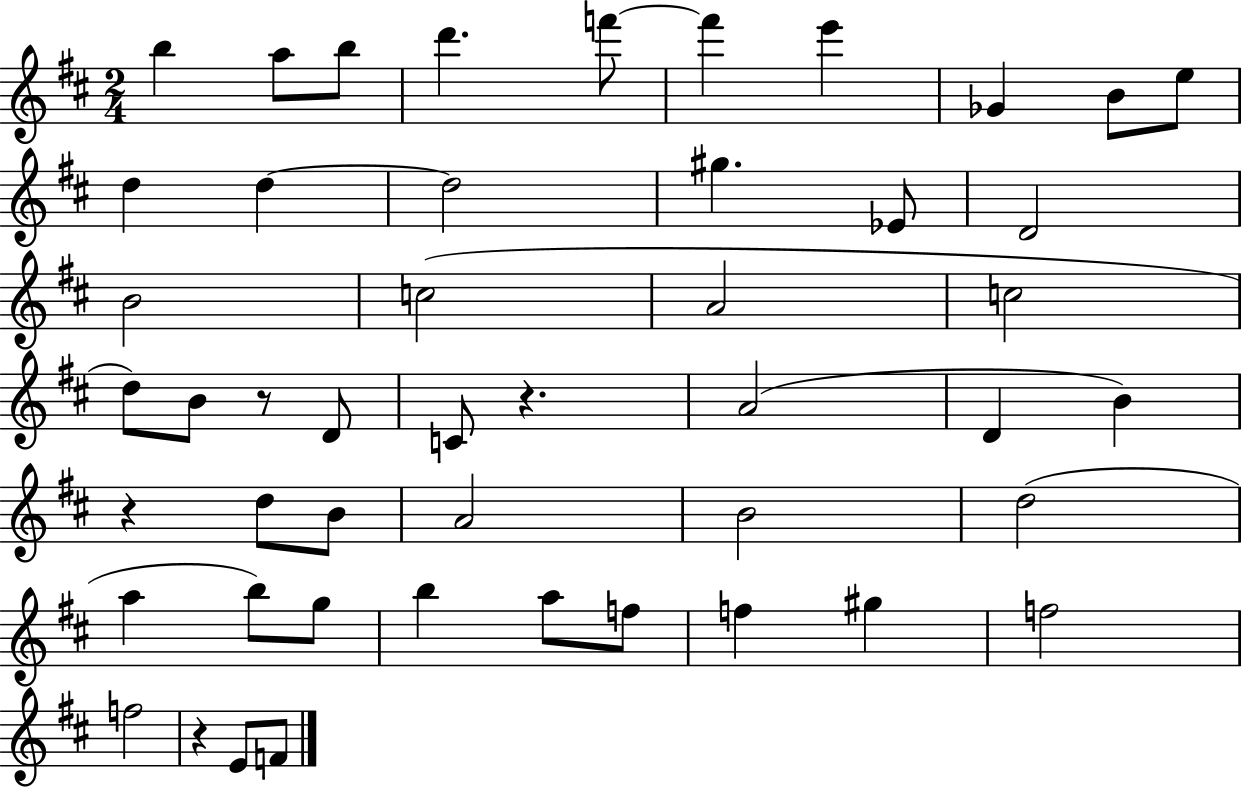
B5/q A5/e B5/e D6/q. F6/e F6/q E6/q Gb4/q B4/e E5/e D5/q D5/q D5/h G#5/q. Eb4/e D4/h B4/h C5/h A4/h C5/h D5/e B4/e R/e D4/e C4/e R/q. A4/h D4/q B4/q R/q D5/e B4/e A4/h B4/h D5/h A5/q B5/e G5/e B5/q A5/e F5/e F5/q G#5/q F5/h F5/h R/q E4/e F4/e